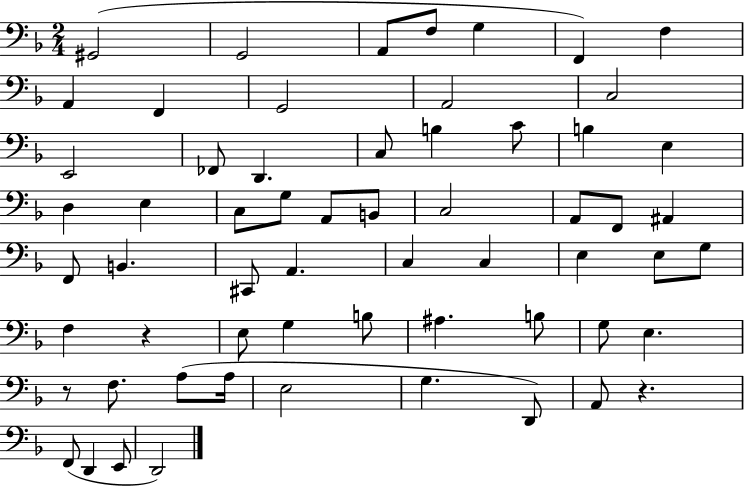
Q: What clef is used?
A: bass